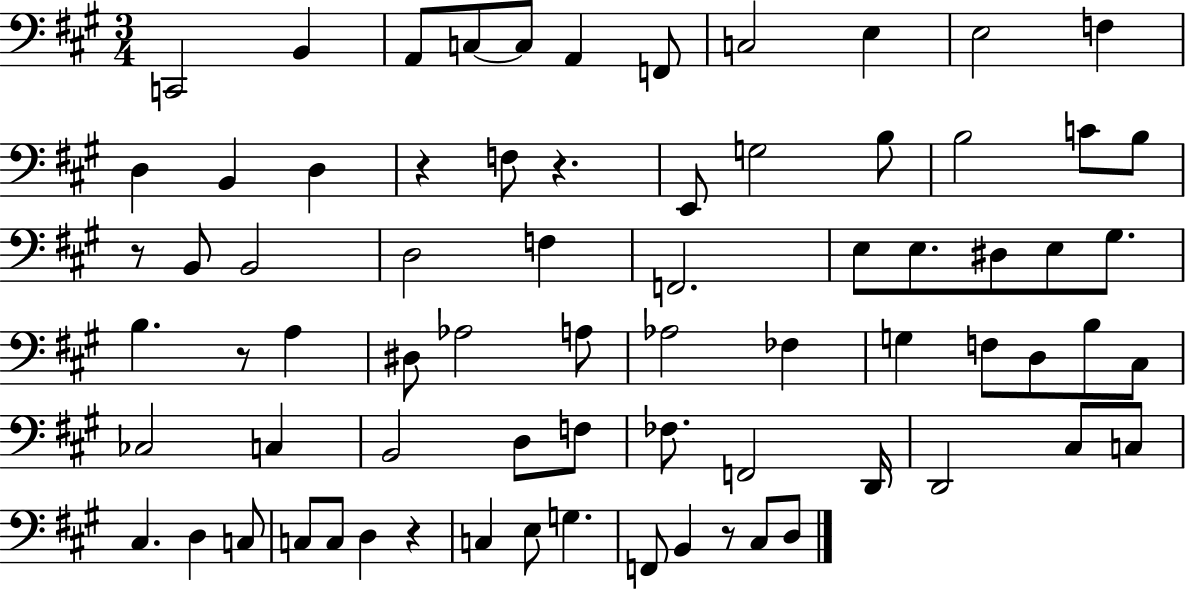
X:1
T:
M:3/4
L:1/8
K:A clef=bass
=C,,4 B,,2 | A,, =C,- =C, A,,2 =F,, | =C,4 E,2 | E,4 =F,2 |
D,2 B,,2 D,2 | z2 =F, z3 | E,, =G,4 B, | B,4 =C B, |
z B,, B,,4 | D,4 =F,2 | =F,,6 | E, E,3/2 ^D, E, G,3/2 |
B,3 z A,2 | ^D, _A,4 =A, | _A,4 _F,2 | =G,2 =F, D, B, C, |
_C,4 =C,2 | B,,4 D, =F, | _F,3/2 =F,,4 D,,/2 | D,,4 C, =C, |
C,3 D,2 =C, | =C, =C, D,2 z2 | =C,2 E, =G,3 | =F,, B,,2 z C, D, |]